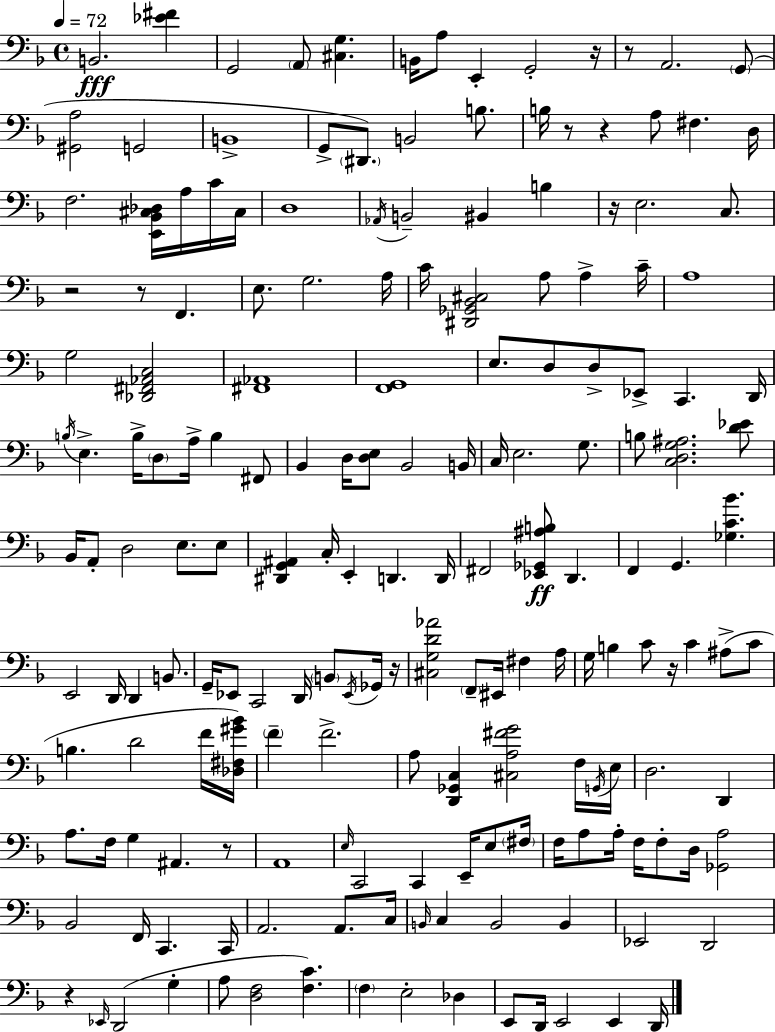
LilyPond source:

{
  \clef bass
  \time 4/4
  \defaultTimeSignature
  \key f \major
  \tempo 4 = 72
  b,2.\fff <ees' fis'>4 | g,2 \parenthesize a,8 <cis g>4. | b,16 a8 e,4-. g,2-. r16 | r8 a,2. \parenthesize g,8( | \break <gis, a>2 g,2 | b,1-> | g,8-> \parenthesize dis,8.) b,2 b8. | b16 r8 r4 a8 fis4. d16 | \break f2. <e, bes, cis des>16 a16 c'16 cis16 | d1 | \acciaccatura { aes,16 } b,2-- bis,4 b4 | r16 e2. c8. | \break r2 r8 f,4. | e8. g2. a16 | c'16 <dis, ges, bes, cis>2 a8 a4-> c'16-- | a1 | \break g2 <des, fis, aes, c>2 | <fis, aes,>1 | <f, g,>1 | e8. d8 d8-> ees,8-> c,4. d,16 | \break \acciaccatura { b16 } e4.-> b16-> \parenthesize d8 a16-> b4 fis,8 | bes,4 d16 <d e>8 bes,2 b,16 | c16 e2. g8. | b8 <c d g ais>2. <d' ees'>8 | \break bes,16 a,8-. d2 e8. e8 | <dis, g, ais,>4 c16-. e,4-. d,4. d,16 | fis,2 <ees, ges, ais b>8\ff d,4. | f,4 g,4. <ges c' bes'>4. | \break e,2 d,16 d,4 b,8. | g,16-- ees,8 c,2 d,16 \parenthesize b,8 \acciaccatura { ees,16 } ges,16 r16 | <cis g d' aes'>2 \parenthesize f,8-- eis,16 fis4 a16 | g16 b4 c'8 r16 c'4 ais8->( c'8 | \break b4. d'2 f'16 <des fis gis' bes'>16) | \parenthesize f'4-- f'2.-> | a8 <d, ges, c>4 <cis a fis' g'>2 f16 \acciaccatura { g,16 } e16 | d2. d,4 | \break a8. f16 g4 ais,4. r8 | a,1 | \grace { e16 } c,2 c,4 e,16-- e8 \parenthesize fis16 | f16 a8 a16-. f16 f8-. d16 <ges, a>2 | \break bes,2 f,16 c,4. c,16 | a,2. a,8. c16 | \grace { b,16 } c4 b,2 b,4 | ees,2 d,2 | \break r4 \grace { ees,16 }( d,2 g4-. | a8 <d f>2 <f c'>4.) | \parenthesize f4 e2-. des4 | e,8 d,16 e,2 e,4 d,16 | \break \bar "|."
}